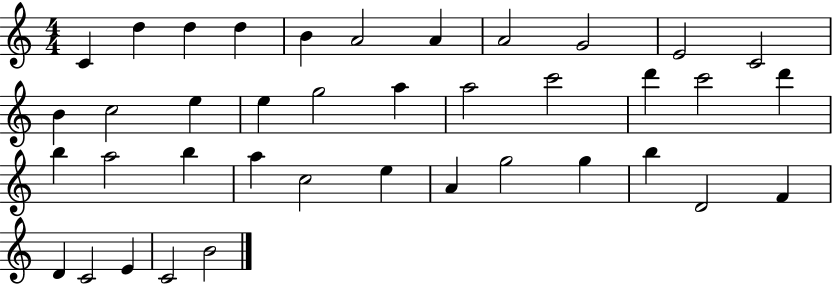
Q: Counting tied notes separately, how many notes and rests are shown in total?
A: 39